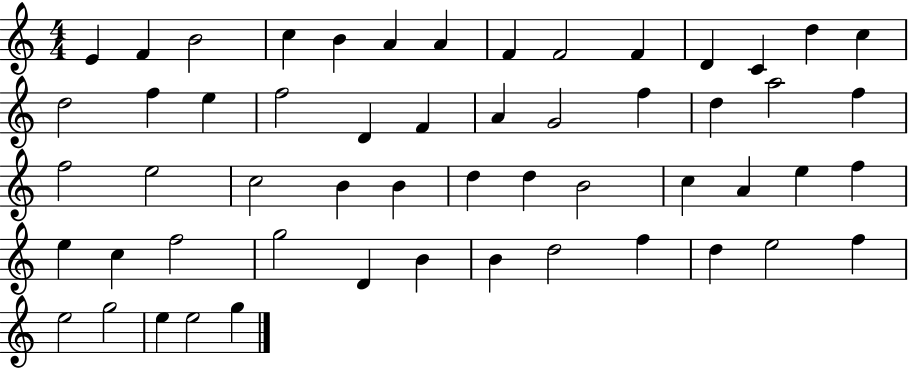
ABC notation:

X:1
T:
M:4/4
L:1/8
K:C
E2 F2 B4 | c2 B2 A2 A2 | F2 F4 F2 | D2 C2 d2 c2 |
d4 f2 e2 | f4 D2 F2 | A2 G4 f2 | d2 a4 f2 |
f4 e4 | c4 B2 B2 | d2 d2 B4 | c2 A2 e2 f2 |
e2 c2 f4 | g4 D2 B2 | B2 d4 f2 | d2 e4 f2 |
e4 g4 | e2 e4 g2 |]